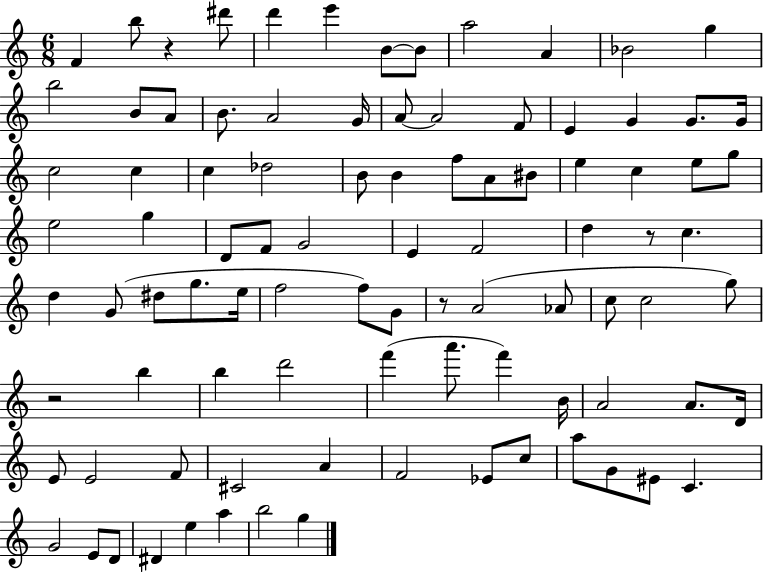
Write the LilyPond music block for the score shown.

{
  \clef treble
  \numericTimeSignature
  \time 6/8
  \key c \major
  f'4 b''8 r4 dis'''8 | d'''4 e'''4 b'8~ b'8 | a''2 a'4 | bes'2 g''4 | \break b''2 b'8 a'8 | b'8. a'2 g'16 | a'8~ a'2 f'8 | e'4 g'4 g'8. g'16 | \break c''2 c''4 | c''4 des''2 | b'8 b'4 f''8 a'8 bis'8 | e''4 c''4 e''8 g''8 | \break e''2 g''4 | d'8 f'8 g'2 | e'4 f'2 | d''4 r8 c''4. | \break d''4 g'8( dis''8 g''8. e''16 | f''2 f''8) g'8 | r8 a'2( aes'8 | c''8 c''2 g''8) | \break r2 b''4 | b''4 d'''2 | f'''4( a'''8. f'''4) b'16 | a'2 a'8. d'16 | \break e'8 e'2 f'8 | cis'2 a'4 | f'2 ees'8 c''8 | a''8 g'8 eis'8 c'4. | \break g'2 e'8 d'8 | dis'4 e''4 a''4 | b''2 g''4 | \bar "|."
}